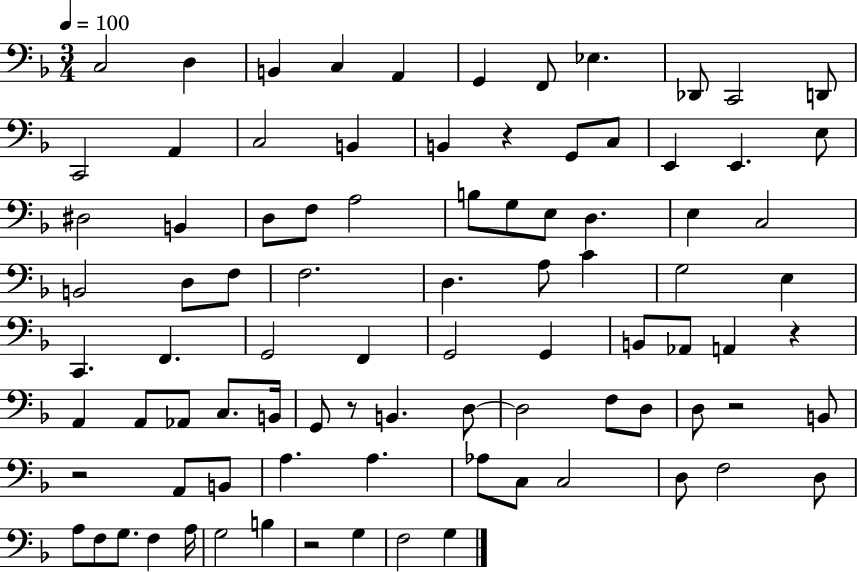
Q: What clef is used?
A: bass